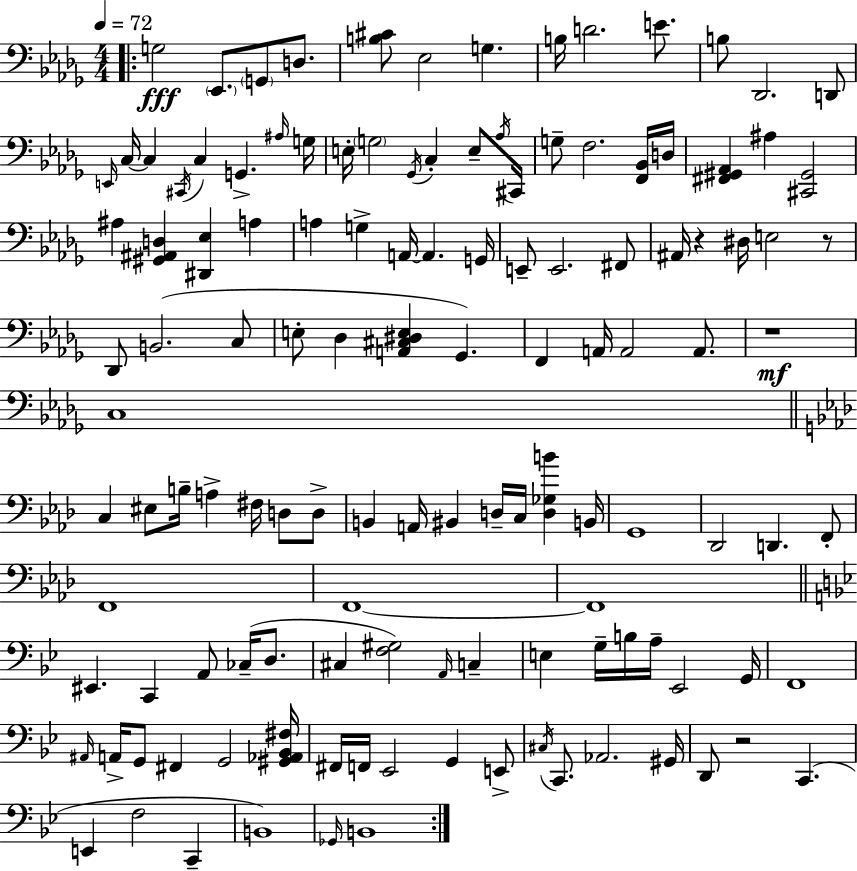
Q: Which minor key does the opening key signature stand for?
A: Bb minor